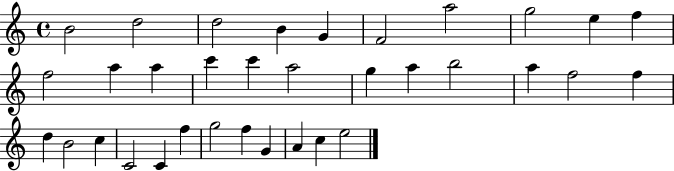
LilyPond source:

{
  \clef treble
  \time 4/4
  \defaultTimeSignature
  \key c \major
  b'2 d''2 | d''2 b'4 g'4 | f'2 a''2 | g''2 e''4 f''4 | \break f''2 a''4 a''4 | c'''4 c'''4 a''2 | g''4 a''4 b''2 | a''4 f''2 f''4 | \break d''4 b'2 c''4 | c'2 c'4 f''4 | g''2 f''4 g'4 | a'4 c''4 e''2 | \break \bar "|."
}